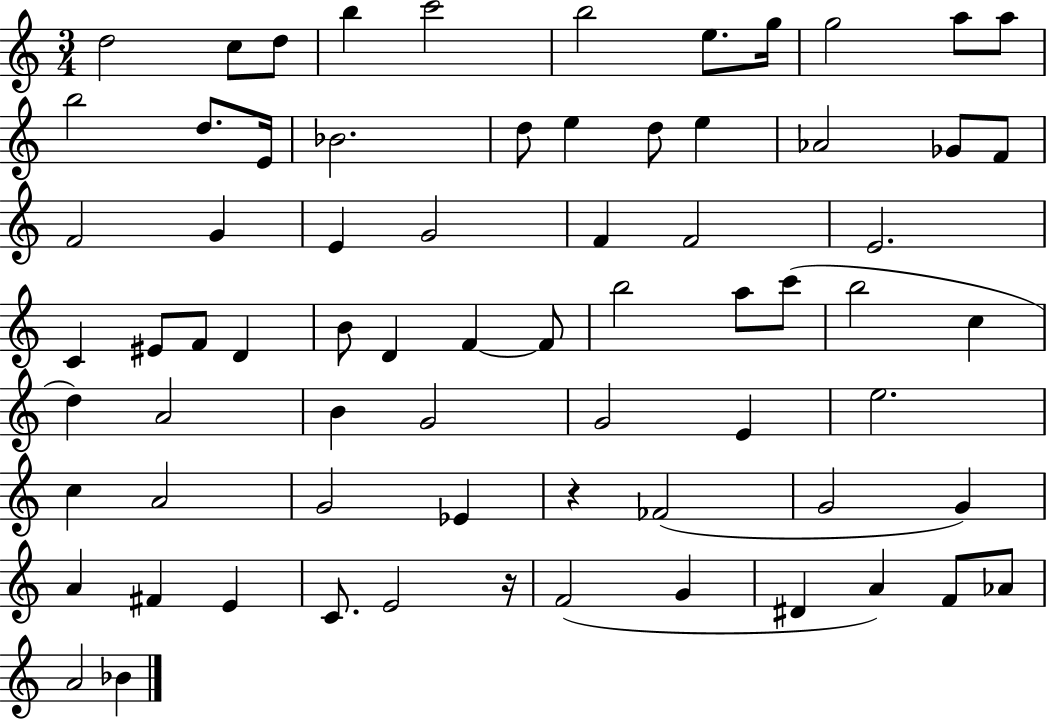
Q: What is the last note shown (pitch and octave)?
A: Bb4